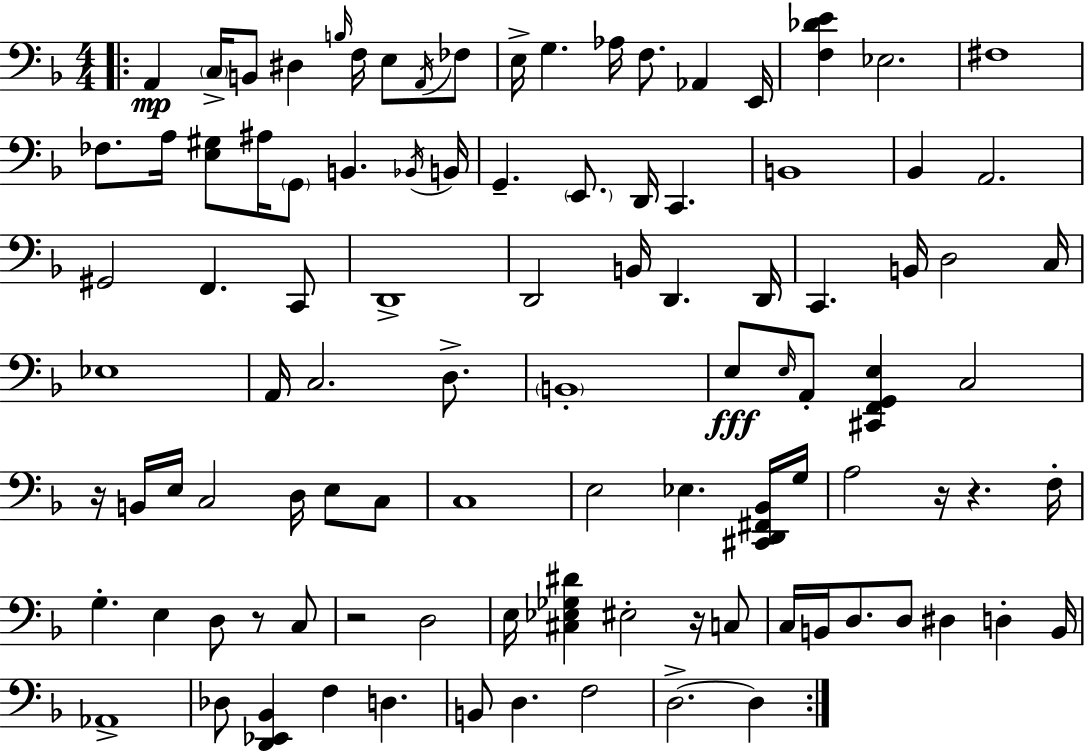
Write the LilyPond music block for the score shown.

{
  \clef bass
  \numericTimeSignature
  \time 4/4
  \key d \minor
  \repeat volta 2 { \bar ".|:" a,4\mp \parenthesize c16-> b,8 dis4 \grace { b16 } f16 e8 \acciaccatura { a,16 } fes8 | e16-> g4. aes16 f8. aes,4 e,16 | <f des' e'>4 ees2. | fis1 | \break fes8. a16 <e gis>8 ais16 \parenthesize g,8 b,4. \acciaccatura { bes,16 } b,16 | g,4.-- \parenthesize e,8. d,16 c,4. | b,1 | bes,4 a,2. | \break gis,2 f,4. c,8 | d,1-> | d,2 b,16 d,4. d,16 | c,4. b,16 d2 c16 | \break ees1 | a,16 c2. d8.-> | \parenthesize b,1-. | e8\fff \grace { e16 } a,8-. <cis, f, g, e>4 c2 | \break r16 b,16 e16 c2 d16 e8 c8 | c1 | e2 ees4. <cis, d, fis, bes,>16 g16 | a2 r16 r4. f16-. | \break g4.-. e4 d8 r8 c8 | r2 d2 | e16 <cis ees ges dis'>4 eis2-. r16 c8 | c16 b,16 d8. d8 dis4 d4-. b,16 | \break aes,1-> | des8 <d, ees, bes,>4 f4 d4. | b,8 d4. f2 | d2.->~ d4 | \break }
}